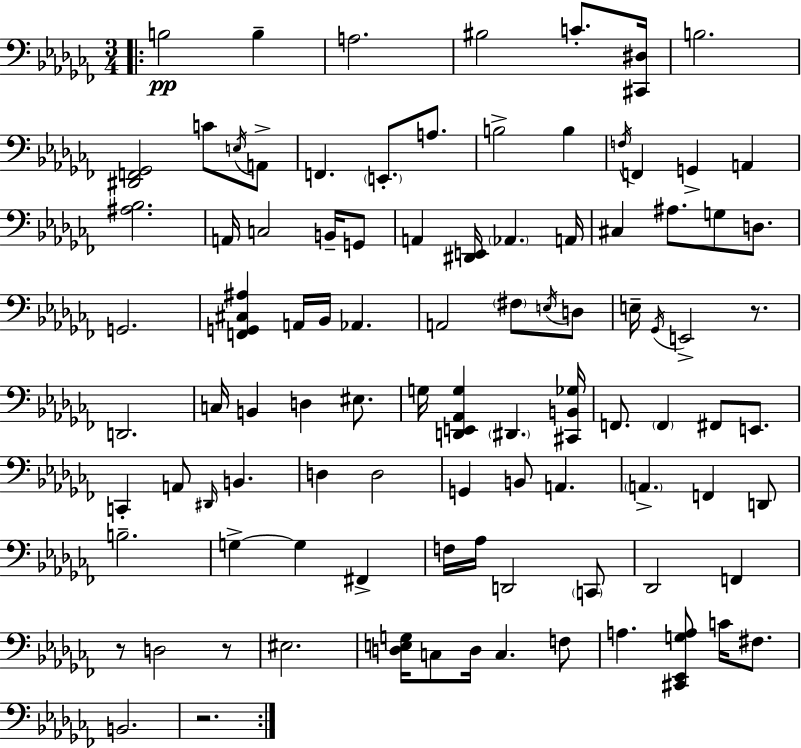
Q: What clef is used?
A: bass